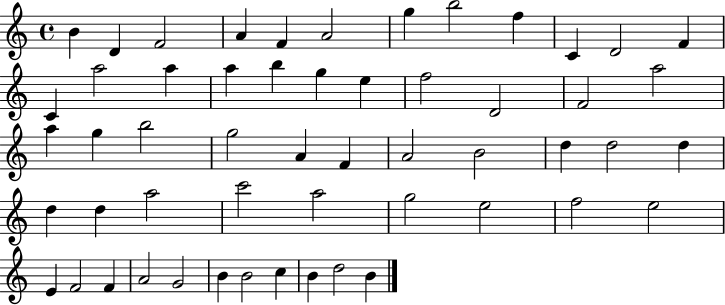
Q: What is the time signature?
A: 4/4